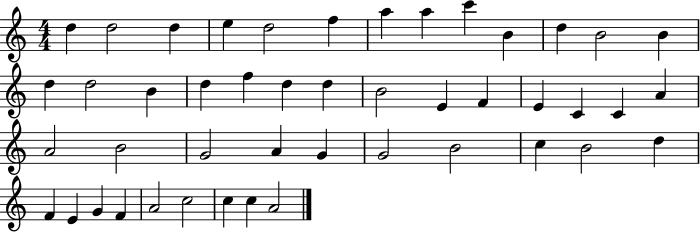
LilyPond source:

{
  \clef treble
  \numericTimeSignature
  \time 4/4
  \key c \major
  d''4 d''2 d''4 | e''4 d''2 f''4 | a''4 a''4 c'''4 b'4 | d''4 b'2 b'4 | \break d''4 d''2 b'4 | d''4 f''4 d''4 d''4 | b'2 e'4 f'4 | e'4 c'4 c'4 a'4 | \break a'2 b'2 | g'2 a'4 g'4 | g'2 b'2 | c''4 b'2 d''4 | \break f'4 e'4 g'4 f'4 | a'2 c''2 | c''4 c''4 a'2 | \bar "|."
}